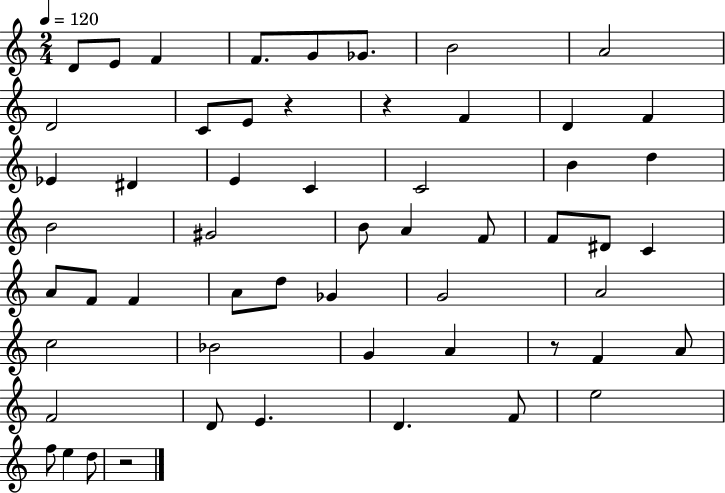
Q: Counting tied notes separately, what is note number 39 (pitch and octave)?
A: Bb4